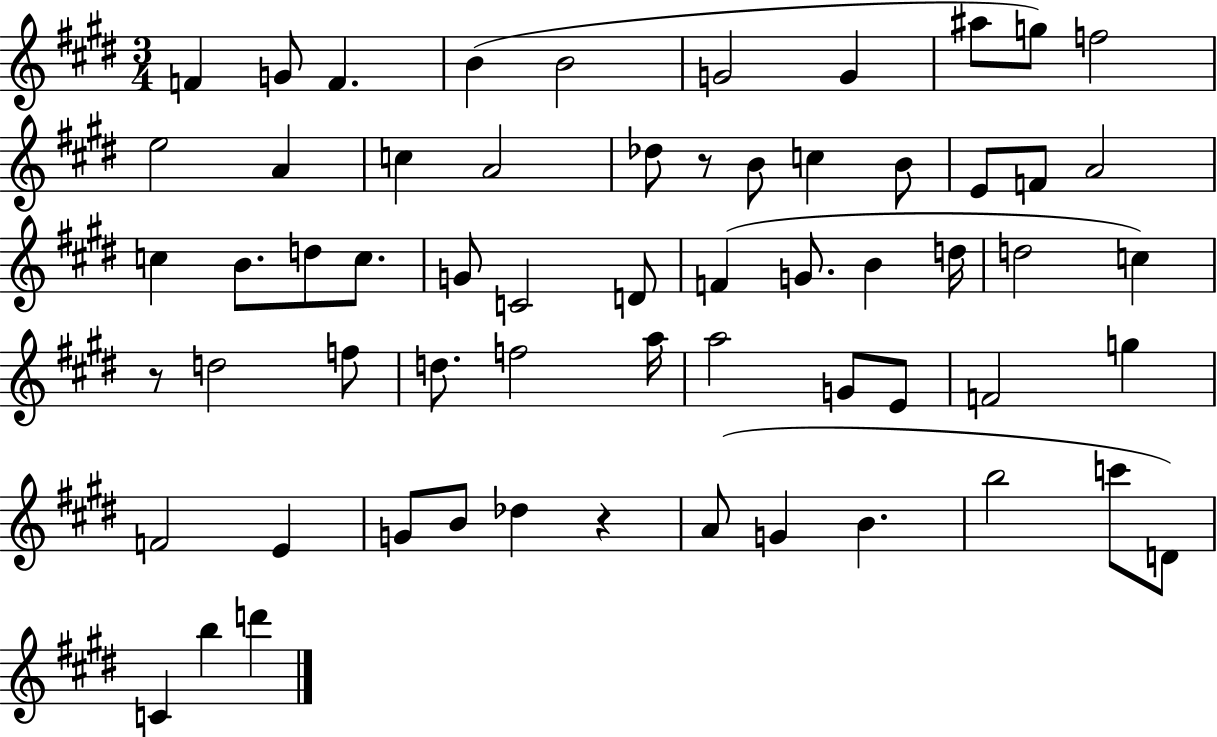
X:1
T:
M:3/4
L:1/8
K:E
=F2 =G =F3 | (B2 B4 | =G4 =G2 | ^a =g) =f4 |
e4 A2 | =c2 A4 | _d z B =c2 B | E =F A4 |
=c2 B3/2 =d =c3/2 | =G =C4 =D | (=F2 =G3/2 B2 =d/2 | =d4 =c2) |
z =d4 =f | =d3/2 =f4 a/2 | a4 =G E | =F4 =g2 |
=F4 E2 | =G B _d2 z2 | (A =G2 B3 | b4 =c' =D) |
=C2 b2 =d'2 |]